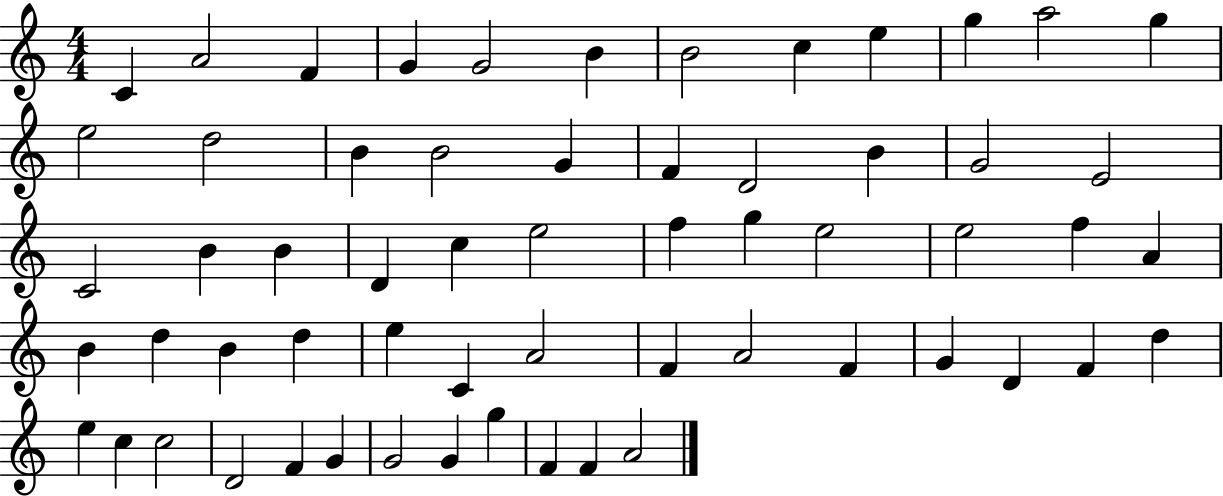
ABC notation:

X:1
T:
M:4/4
L:1/8
K:C
C2 A4 F2 | G2 G4 B2 | B4 c2 e2 | g2 a4 g2 |
e4 d4 | B2 B4 G2 | F2 D4 B2 | G4 E4 |
C4 B2 B2 | D2 c2 e4 | f2 g2 e4 | e4 f2 A2 |
B2 d2 B2 d2 | e2 C2 A4 | F2 A4 F2 | G2 D2 F2 d2 |
e2 c2 c4 | D4 F2 G2 | G4 G2 g2 | F2 F2 A4 |]